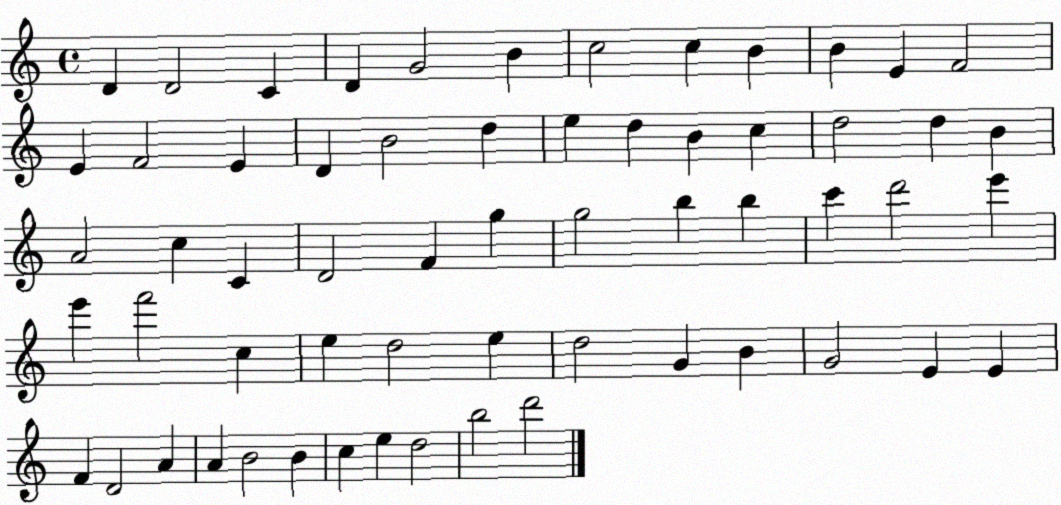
X:1
T:
M:C
L:1/8
K:C
D2 D4 C2 | D2 G4 B2 | c4 c2 B2 | B2 E2 F4 |
E2 F4 E2 | D2 B4 d2 | e2 d2 B2 c2 | d4 d2 B2 |
A4 c2 C2 | D4 F2 g2 | g4 b2 b2 | c'2 d'4 e'2 |
e'2 f'4 c2 | e2 d4 e2 | d4 G2 B2 | G4 E2 E2 |
F2 D4 A2 | A2 B4 B2 | c2 e2 d4 | b4 d'4 |]